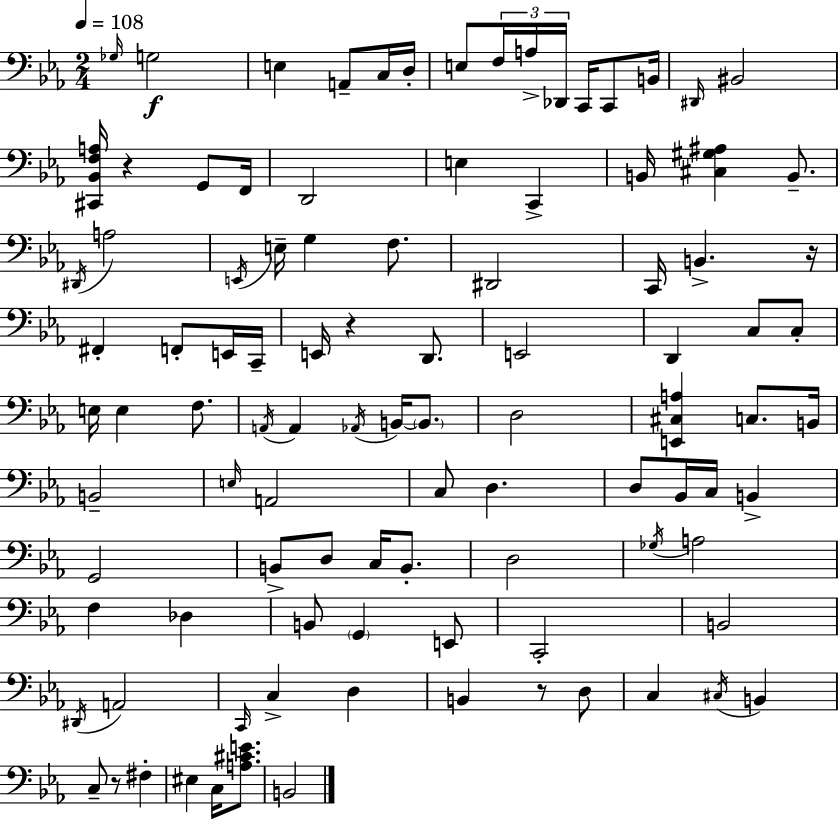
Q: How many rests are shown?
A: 5